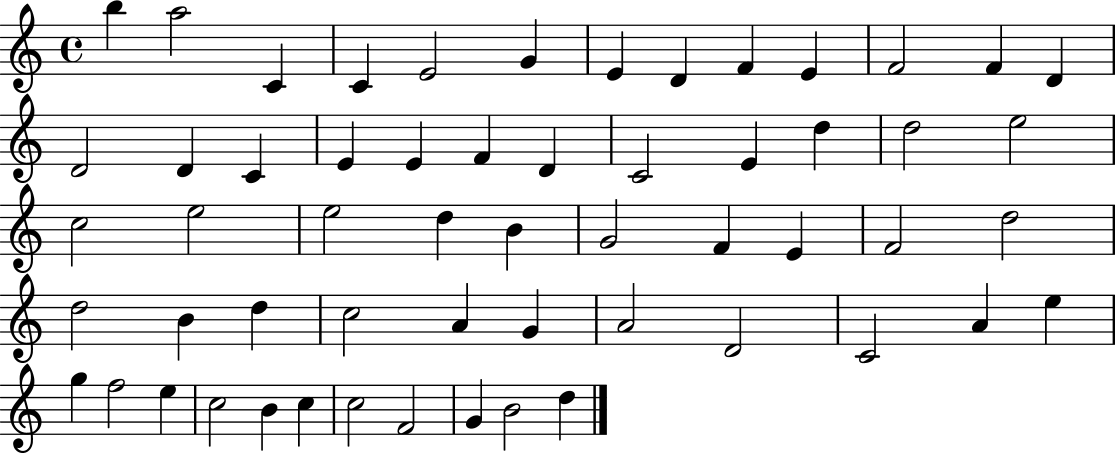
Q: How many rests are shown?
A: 0